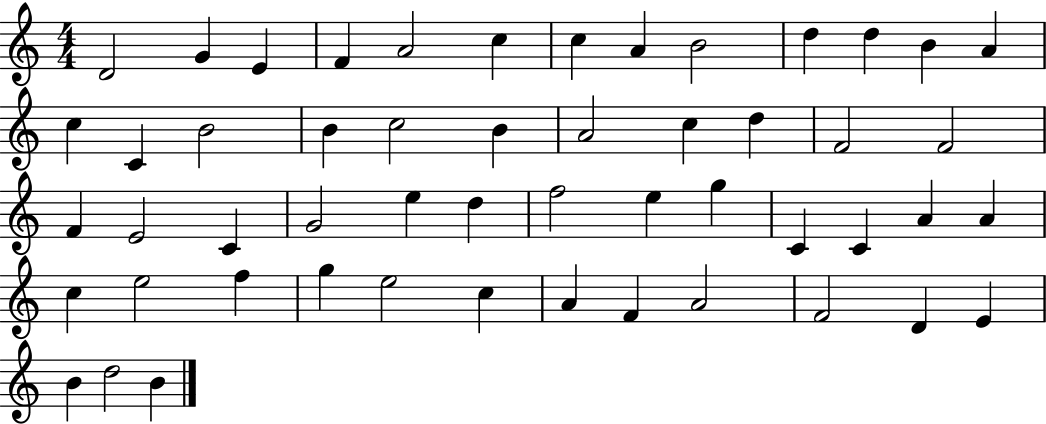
{
  \clef treble
  \numericTimeSignature
  \time 4/4
  \key c \major
  d'2 g'4 e'4 | f'4 a'2 c''4 | c''4 a'4 b'2 | d''4 d''4 b'4 a'4 | \break c''4 c'4 b'2 | b'4 c''2 b'4 | a'2 c''4 d''4 | f'2 f'2 | \break f'4 e'2 c'4 | g'2 e''4 d''4 | f''2 e''4 g''4 | c'4 c'4 a'4 a'4 | \break c''4 e''2 f''4 | g''4 e''2 c''4 | a'4 f'4 a'2 | f'2 d'4 e'4 | \break b'4 d''2 b'4 | \bar "|."
}